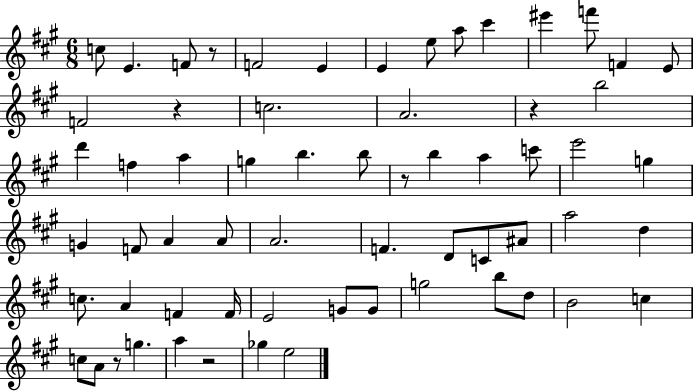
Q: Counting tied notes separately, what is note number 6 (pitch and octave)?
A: E4